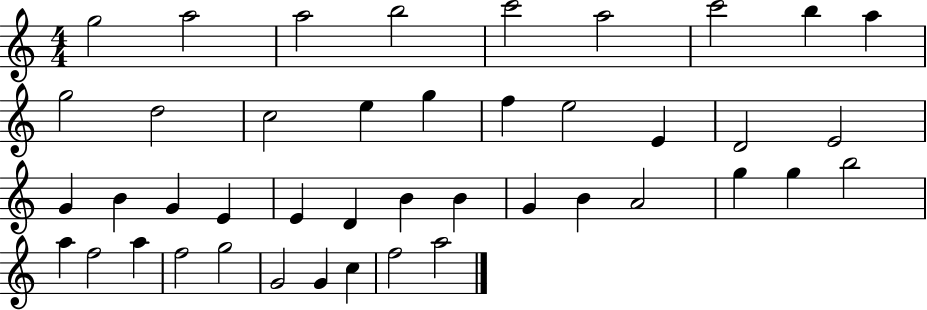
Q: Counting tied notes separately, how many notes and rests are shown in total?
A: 43